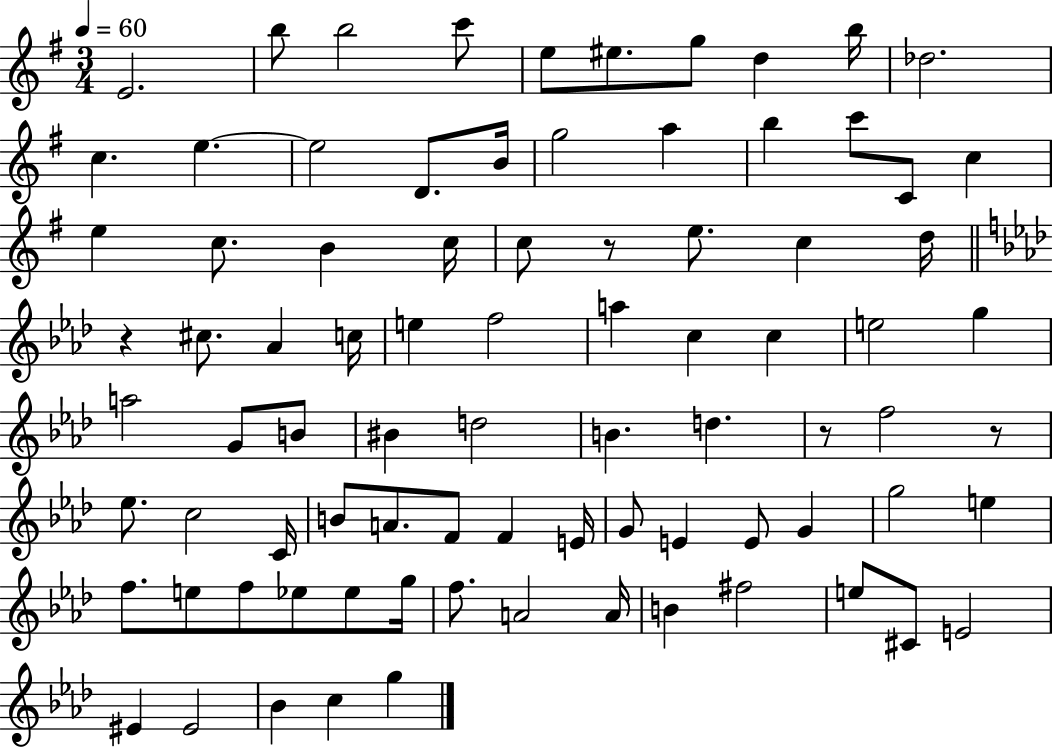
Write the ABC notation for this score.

X:1
T:
M:3/4
L:1/8
Q:1/4=60
K:G
E6 | b b4 c' | e ^e3/2 g d2 b/2 | _d6 |
c3 e3- | e4 D3/2 B/2 | g4 a2 | b2 c' C c2 |
e2 c3/2 B2 c/2 | c z e3/2 c2 d/2 ||
K:Ab
z2 ^c3/2 A2 =c/2 | =e2 f4 | =a2 c2 c2 | =e4 g2 |
=a4 G =B | ^B2 =d4 | =B3 =d3 | z f4 z |
e3/2 c4 C/2 | =B =A3/2 F F2 =E/2 | G =E2 =E G2 | g4 =e2 |
f3/2 =e f _e _e g/2 | f3/2 =A4 =A/2 | =B2 ^f4 | =e ^C =E4 |
^E2 ^E4 | B2 c2 g2 |]